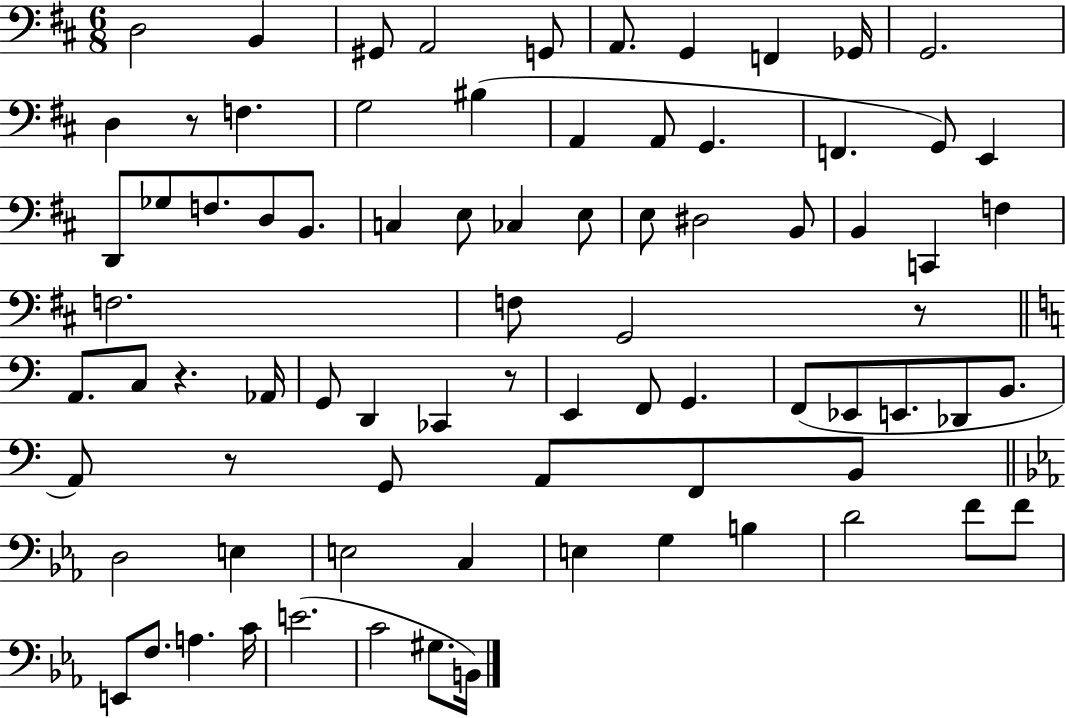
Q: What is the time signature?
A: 6/8